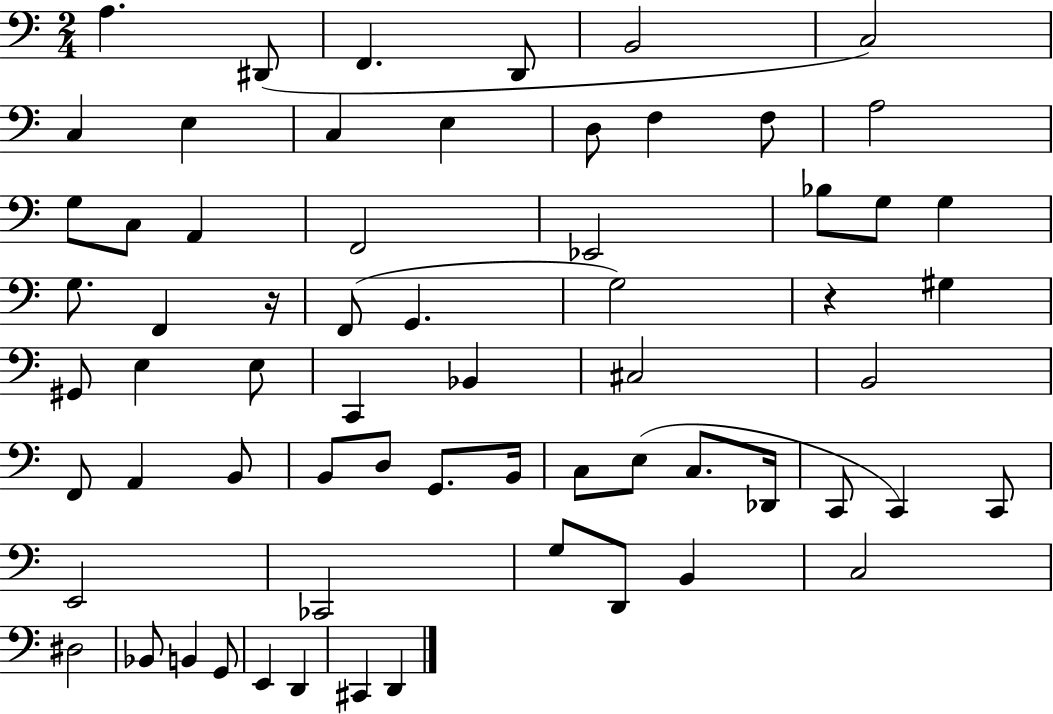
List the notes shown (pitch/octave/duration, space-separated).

A3/q. D#2/e F2/q. D2/e B2/h C3/h C3/q E3/q C3/q E3/q D3/e F3/q F3/e A3/h G3/e C3/e A2/q F2/h Eb2/h Bb3/e G3/e G3/q G3/e. F2/q R/s F2/e G2/q. G3/h R/q G#3/q G#2/e E3/q E3/e C2/q Bb2/q C#3/h B2/h F2/e A2/q B2/e B2/e D3/e G2/e. B2/s C3/e E3/e C3/e. Db2/s C2/e C2/q C2/e E2/h Cb2/h G3/e D2/e B2/q C3/h D#3/h Bb2/e B2/q G2/e E2/q D2/q C#2/q D2/q